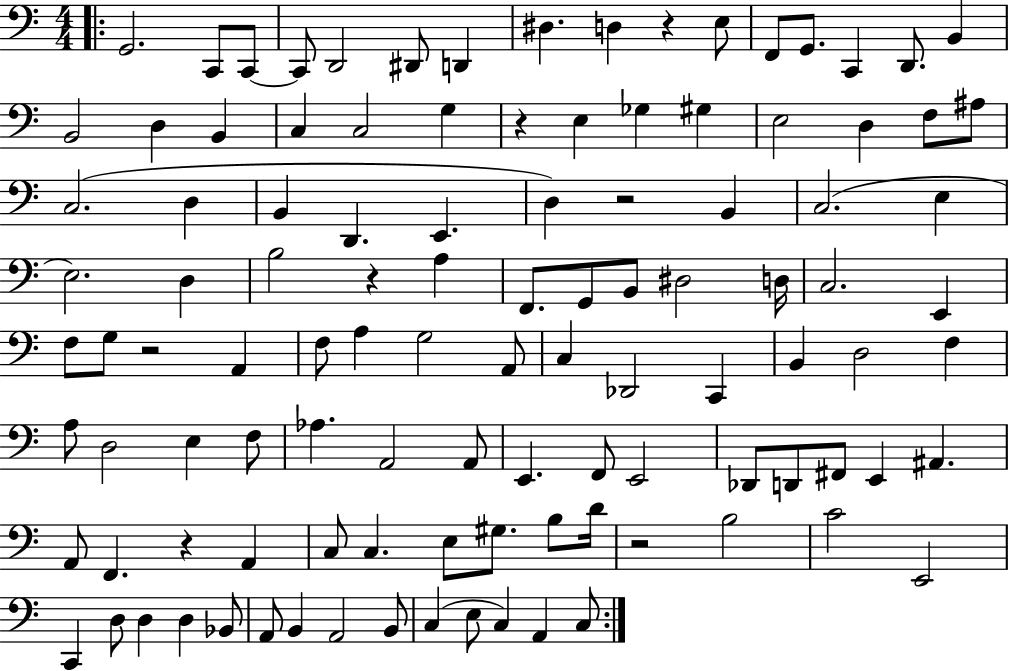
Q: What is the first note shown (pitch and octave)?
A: G2